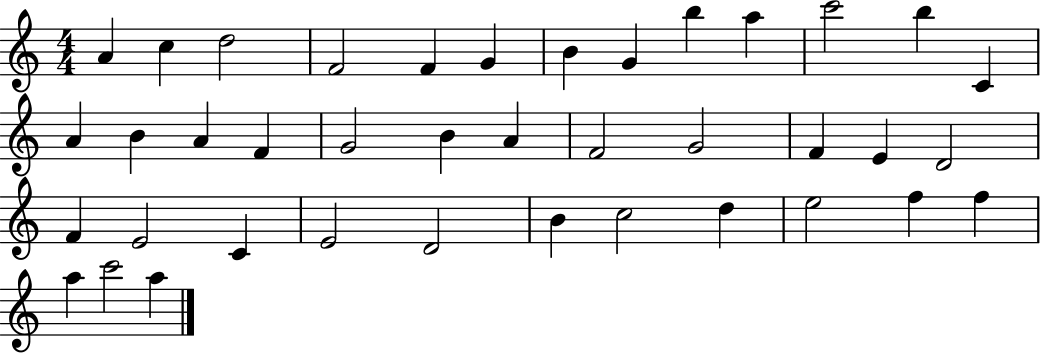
X:1
T:
M:4/4
L:1/8
K:C
A2 c2 d4 | F4 F2 G2 | B2 G2 b2 a2 | c'4 b2 C2 |
A2 B2 A2 F2 | G4 B2 A2 | F4 G4 | F2 E2 D4 |
F2 E4 C2 | E4 D4 | B2 c4 d2 | e4 f2 f2 |
a2 c'4 a2 |]